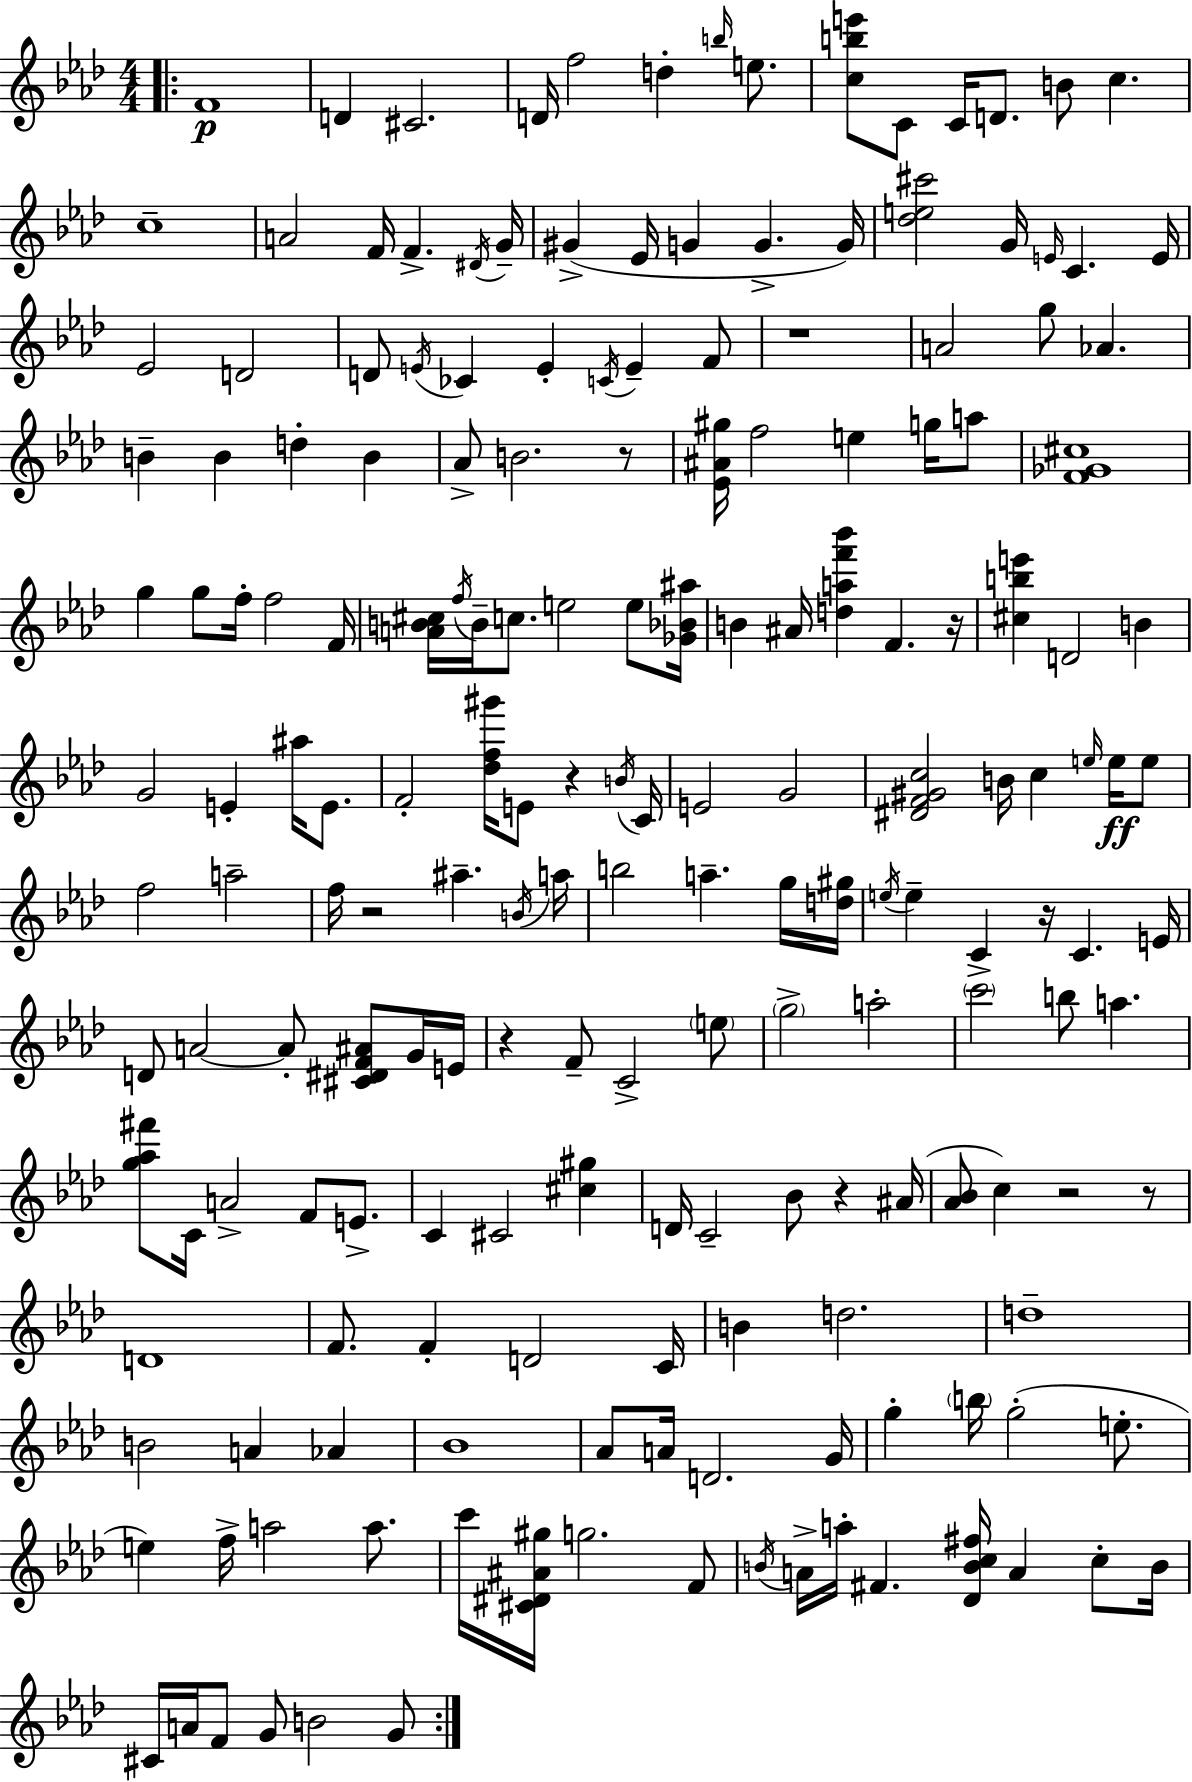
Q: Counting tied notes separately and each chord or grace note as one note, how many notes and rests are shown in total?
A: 185